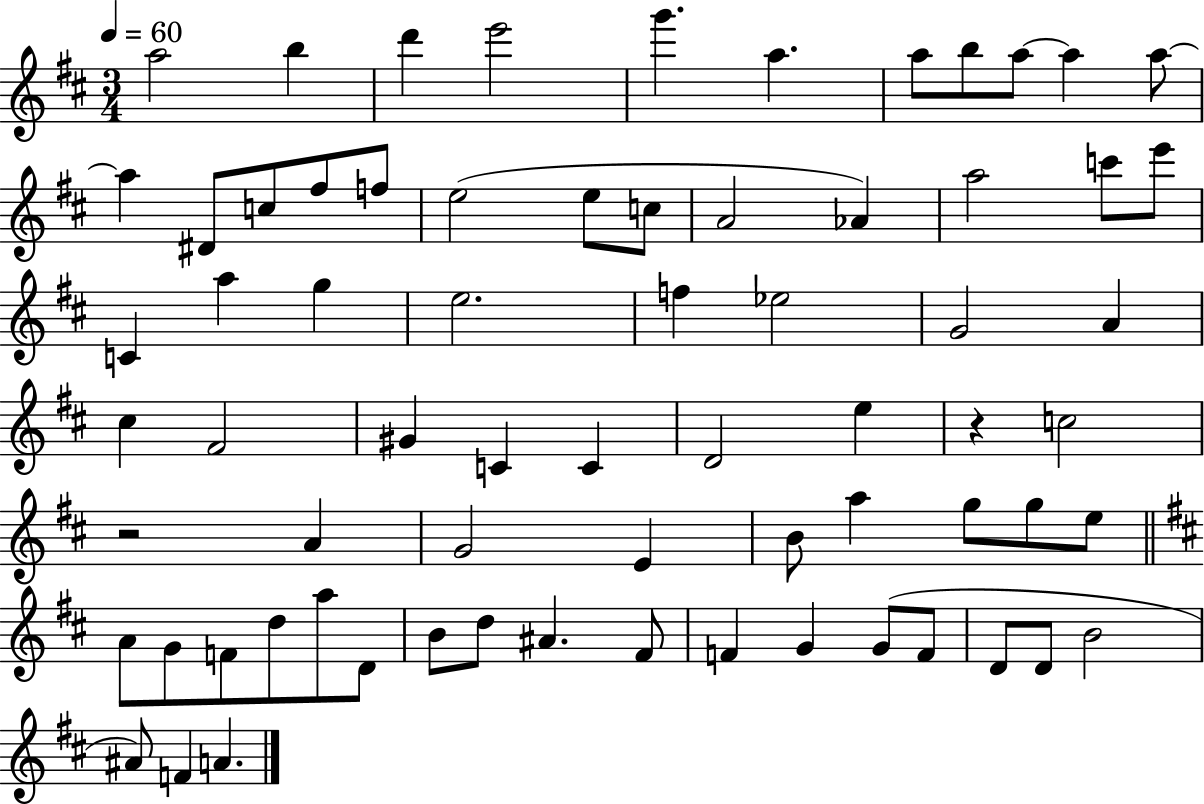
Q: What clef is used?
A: treble